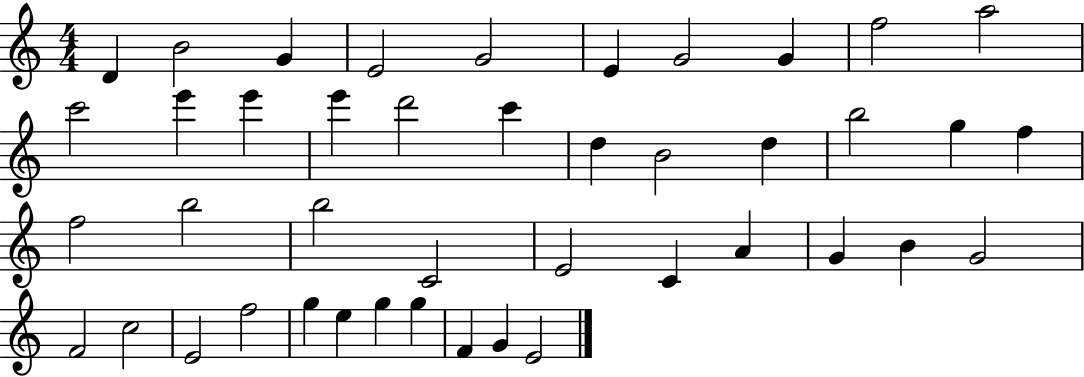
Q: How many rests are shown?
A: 0